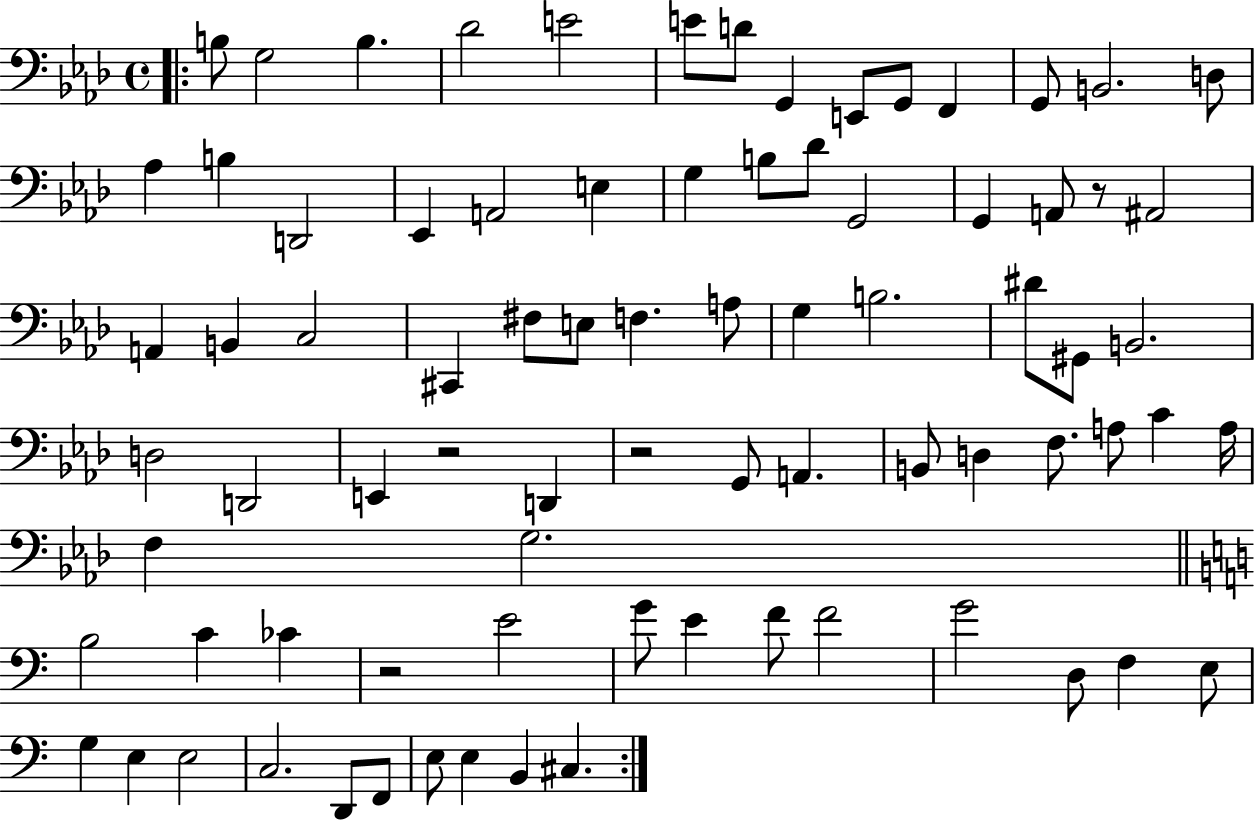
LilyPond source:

{
  \clef bass
  \time 4/4
  \defaultTimeSignature
  \key aes \major
  \repeat volta 2 { \bar ".|:" b8 g2 b4. | des'2 e'2 | e'8 d'8 g,4 e,8 g,8 f,4 | g,8 b,2. d8 | \break aes4 b4 d,2 | ees,4 a,2 e4 | g4 b8 des'8 g,2 | g,4 a,8 r8 ais,2 | \break a,4 b,4 c2 | cis,4 fis8 e8 f4. a8 | g4 b2. | dis'8 gis,8 b,2. | \break d2 d,2 | e,4 r2 d,4 | r2 g,8 a,4. | b,8 d4 f8. a8 c'4 a16 | \break f4 g2. | \bar "||" \break \key c \major b2 c'4 ces'4 | r2 e'2 | g'8 e'4 f'8 f'2 | g'2 d8 f4 e8 | \break g4 e4 e2 | c2. d,8 f,8 | e8 e4 b,4 cis4. | }
}